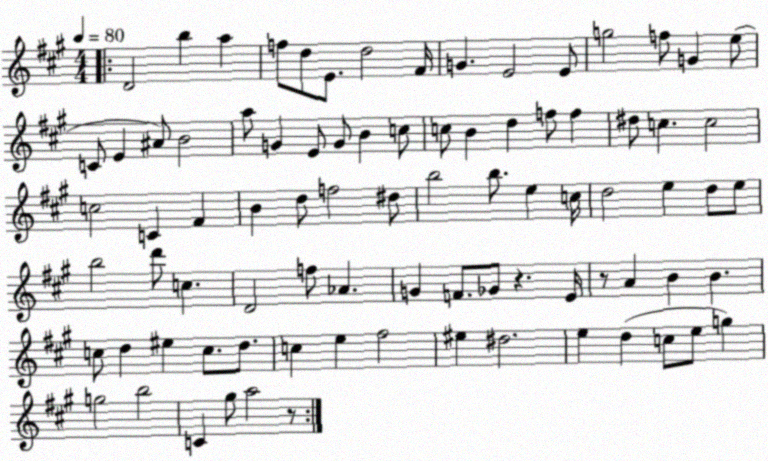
X:1
T:
M:4/4
L:1/8
Q:1/4=80
K:A
|: D4 b2 a2 | =f d E3/2 d4 ^F/2 | =G3 E4 E | =g4 =f =G2 (e |
=C E2 ^A) B4 | a =G2 E =G B2 =c | =c B2 d2 =f =f2 | ^d =c3 =c4 |
=c4 =C2 F2 | B2 d =f4 ^d | b4 b3/2 e2 =c/2 | d4 e2 d e |
b4 d' =c3 | D4 =f _A3 | =G2 =F3/2 _G z3 E/2 | z A2 B2 B3 |
=c d2 ^e2 =c3/2 d3/2 | =c2 e2 f4 | ^e2 ^d6 | e2 (d2 =c e =g2) |
=g4 b4 | =C2 g a4 z :|